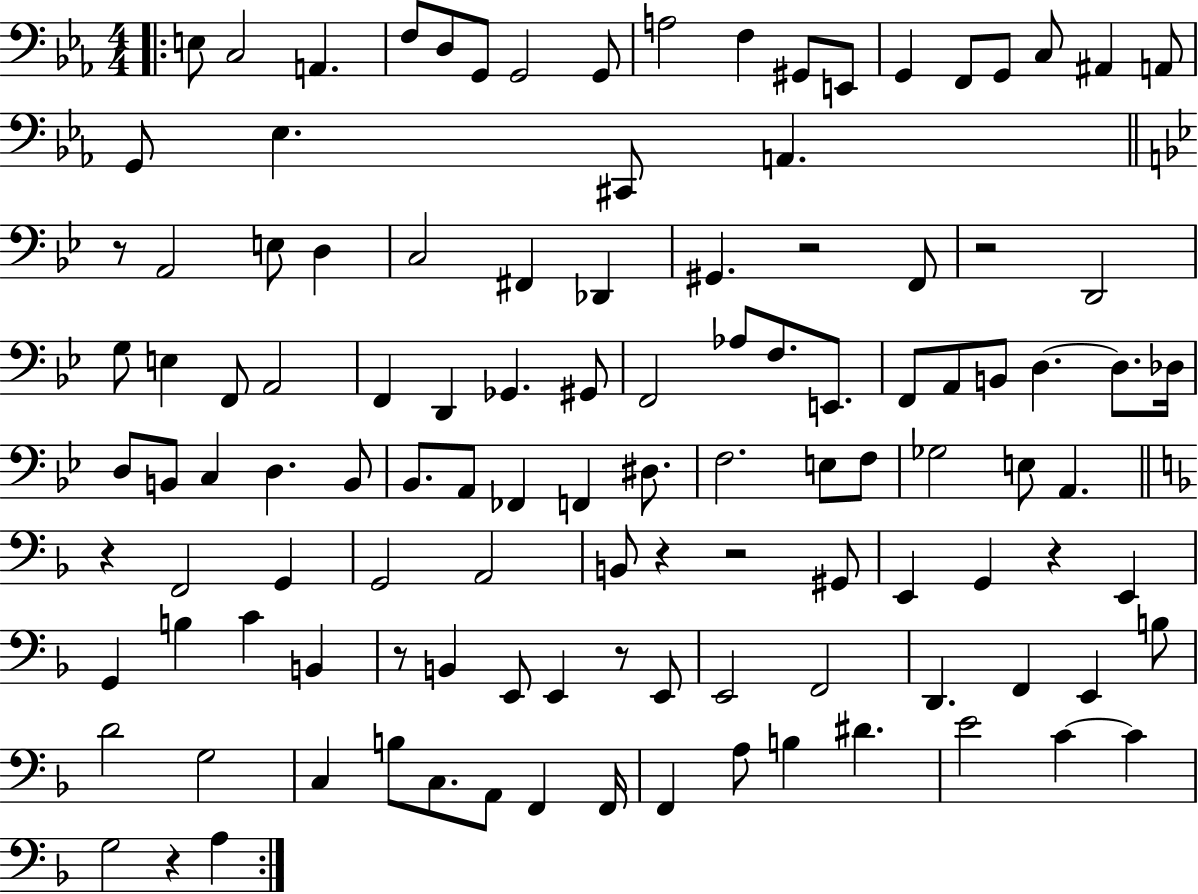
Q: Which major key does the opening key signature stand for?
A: Eb major